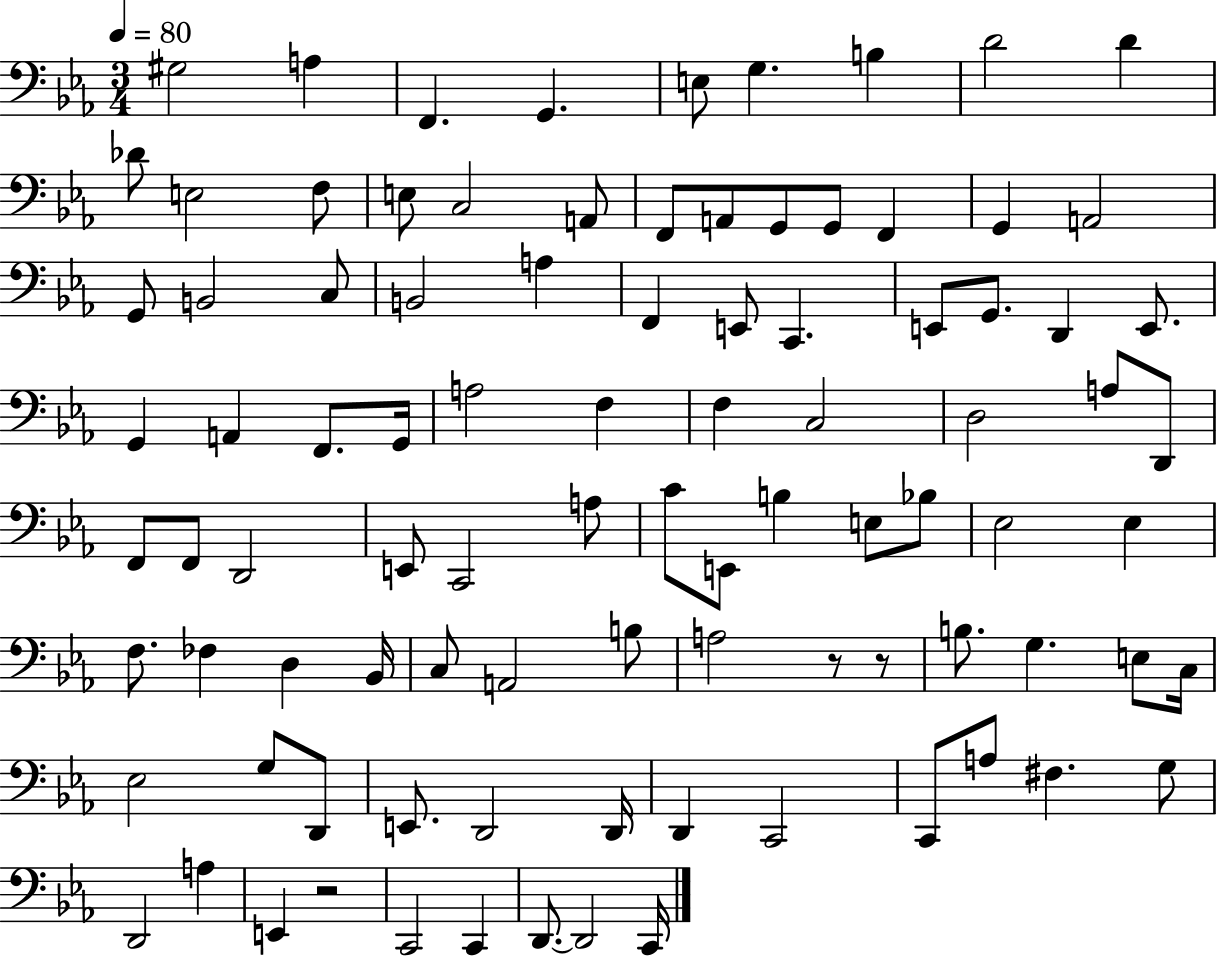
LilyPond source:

{
  \clef bass
  \numericTimeSignature
  \time 3/4
  \key ees \major
  \tempo 4 = 80
  gis2 a4 | f,4. g,4. | e8 g4. b4 | d'2 d'4 | \break des'8 e2 f8 | e8 c2 a,8 | f,8 a,8 g,8 g,8 f,4 | g,4 a,2 | \break g,8 b,2 c8 | b,2 a4 | f,4 e,8 c,4. | e,8 g,8. d,4 e,8. | \break g,4 a,4 f,8. g,16 | a2 f4 | f4 c2 | d2 a8 d,8 | \break f,8 f,8 d,2 | e,8 c,2 a8 | c'8 e,8 b4 e8 bes8 | ees2 ees4 | \break f8. fes4 d4 bes,16 | c8 a,2 b8 | a2 r8 r8 | b8. g4. e8 c16 | \break ees2 g8 d,8 | e,8. d,2 d,16 | d,4 c,2 | c,8 a8 fis4. g8 | \break d,2 a4 | e,4 r2 | c,2 c,4 | d,8.~ d,2 c,16 | \break \bar "|."
}